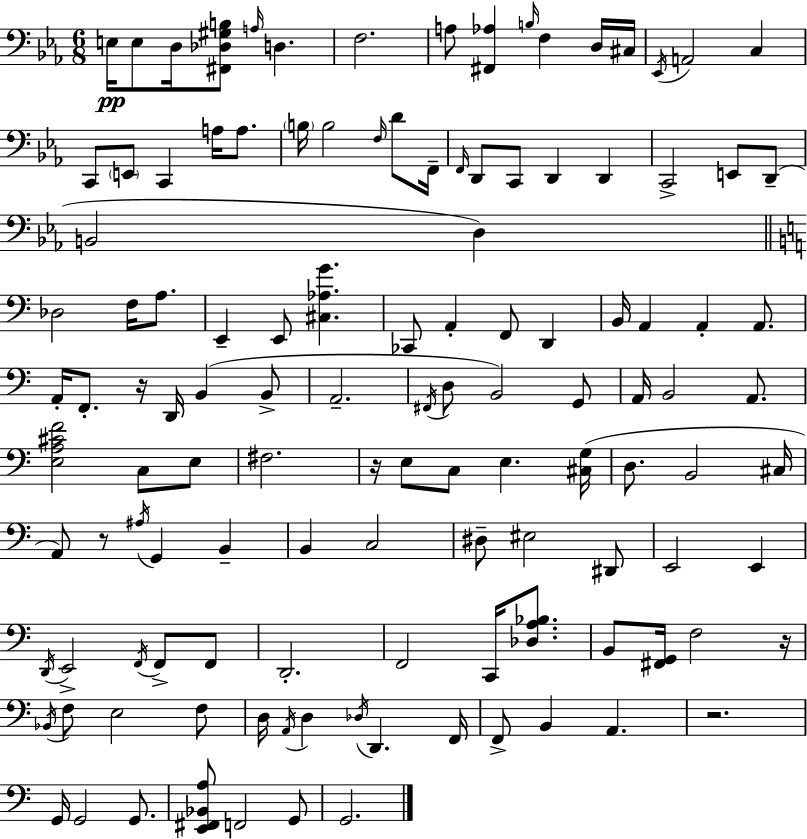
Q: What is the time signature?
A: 6/8